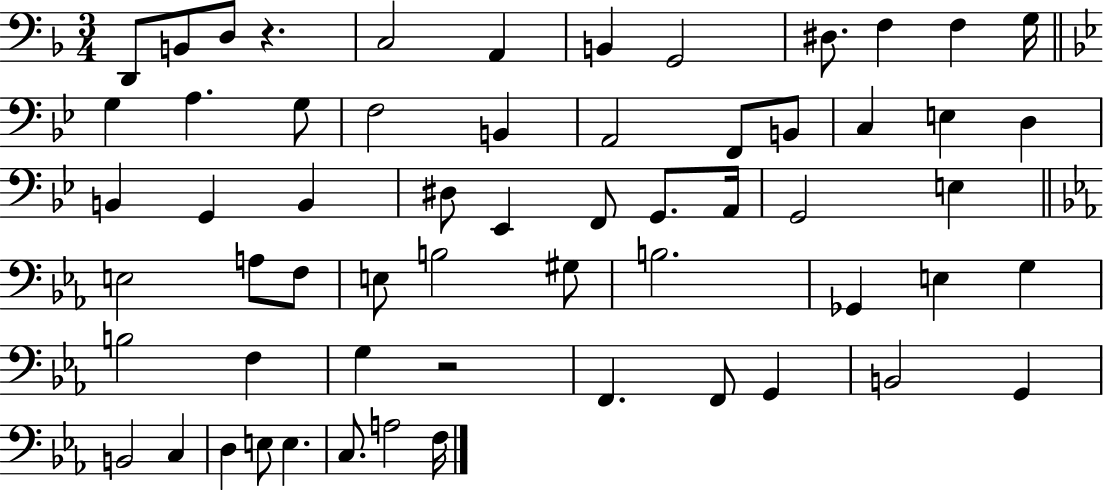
{
  \clef bass
  \numericTimeSignature
  \time 3/4
  \key f \major
  d,8 b,8 d8 r4. | c2 a,4 | b,4 g,2 | dis8. f4 f4 g16 | \break \bar "||" \break \key g \minor g4 a4. g8 | f2 b,4 | a,2 f,8 b,8 | c4 e4 d4 | \break b,4 g,4 b,4 | dis8 ees,4 f,8 g,8. a,16 | g,2 e4 | \bar "||" \break \key ees \major e2 a8 f8 | e8 b2 gis8 | b2. | ges,4 e4 g4 | \break b2 f4 | g4 r2 | f,4. f,8 g,4 | b,2 g,4 | \break b,2 c4 | d4 e8 e4. | c8. a2 f16 | \bar "|."
}